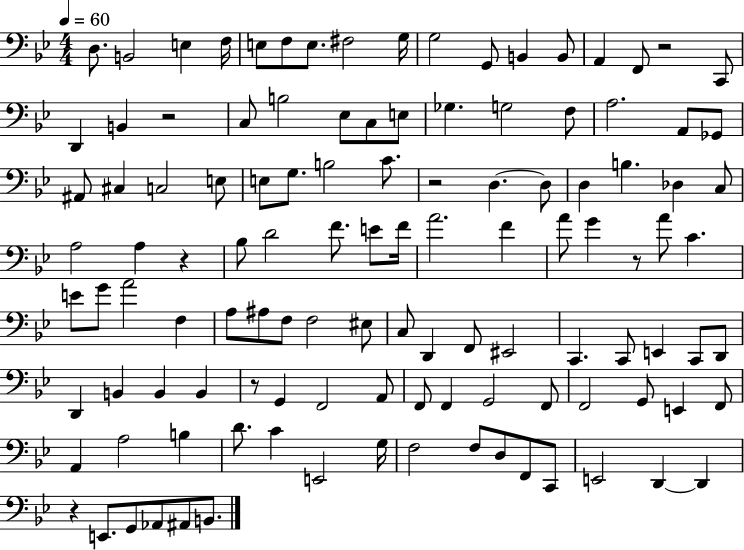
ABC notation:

X:1
T:
M:4/4
L:1/8
Q:1/4=60
K:Bb clef=bass
D,3/2 =B,,4 =E,2 F,/2 | =E, F, =E,3/2 ^F,4 G,/2 | G,4 G,, =B,,2 =B,, | A,,2 F,, z4 C,, |
D,,2 =B,,2 z4 | C, =B,4 E, C, =E, | _G,3 =G,4 F, | A,6 A,, _G,, |
^A,, ^C,2 =C,4 =E, | =E, G,3/2 =B,4 C3/2 | z4 D,3- D, | D,2 =B,3 _D,2 C, |
A,4 A,2 z2 | B, D4 F3/2 =E F/2 | A6 F2 | A G2 z A C3 |
=E G A4 F,2 | A, ^A, F, F,4 ^E, | C, D,,2 F,, ^E,,4 | C,,3 C,, =E,,2 C,, D,, |
D,,2 =B,,2 =B,,2 =B,,2 | z G,,2 F,,4 A,, | F,, F,,2 G,,4 F,, | F,,4 G,, =E,,2 F,, |
A,,2 A,4 =B,2 | D3/2 C2 =E,,4 G,/2 | F,4 F, D, F,, C,, | =E,,4 D,,2- D,,2 |
z2 =E,,3/2 G,, _A,, ^A,, =B,,3/2 |]